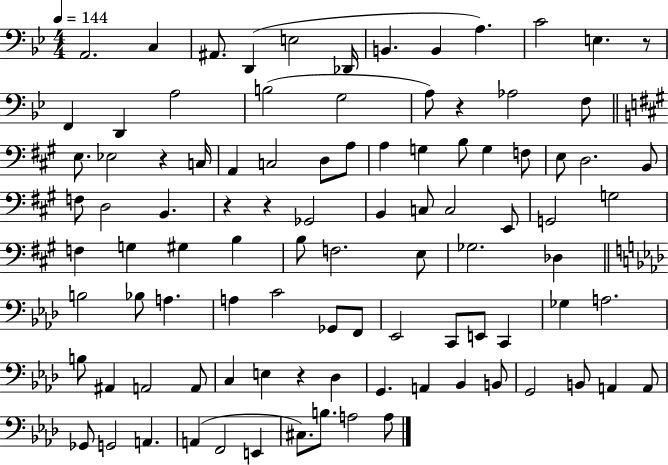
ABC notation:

X:1
T:
M:4/4
L:1/8
Q:1/4=144
K:Bb clef=bass
A,,6 C,2 | ^A,,3/2 (D,,2 =E,4 _D,,/2 | =B,,3 =B,,2 A,3) | C4 =E,3 z |
F,,2 D,,2 A,4 | (=B,4 G,4 | A,) z2 _A,4 F, ||
K:A clef=bass
E,3/2 _E,4 z2 =C,/2 | A,,2 =C,4 D, A, | A,2 =G,2 B, =G,2 =F, | E, D,6 B,, |
=F, D,4 B,,3 | z2 z2 _G,,4 | B,,2 =C, =C,4 E,, | =G,,4 =G,4 |
=F,2 =G,2 ^G,2 B,2 | B, =F,6 E, | _G,6 _D,2 ||
K:Fm clef=bass
=B,4 _B, =A,3 | =A,2 C4 _G,, F,, | E,,4 C,, =E,, C,,2 | _G,2 =A,6 |
=B, ^A,,2 =A,,4 =A,, | C,2 =E,2 z2 D,2 | G,,3 =A,,2 B,,2 =B,, | G,,4 =B,, =A,,2 =A,, |
_G,, =G,,4 =A,,3 | (=A,,2 F,,4 =E,,2 | ^C,3/2) =B,3/2 =A,4 =A, |]